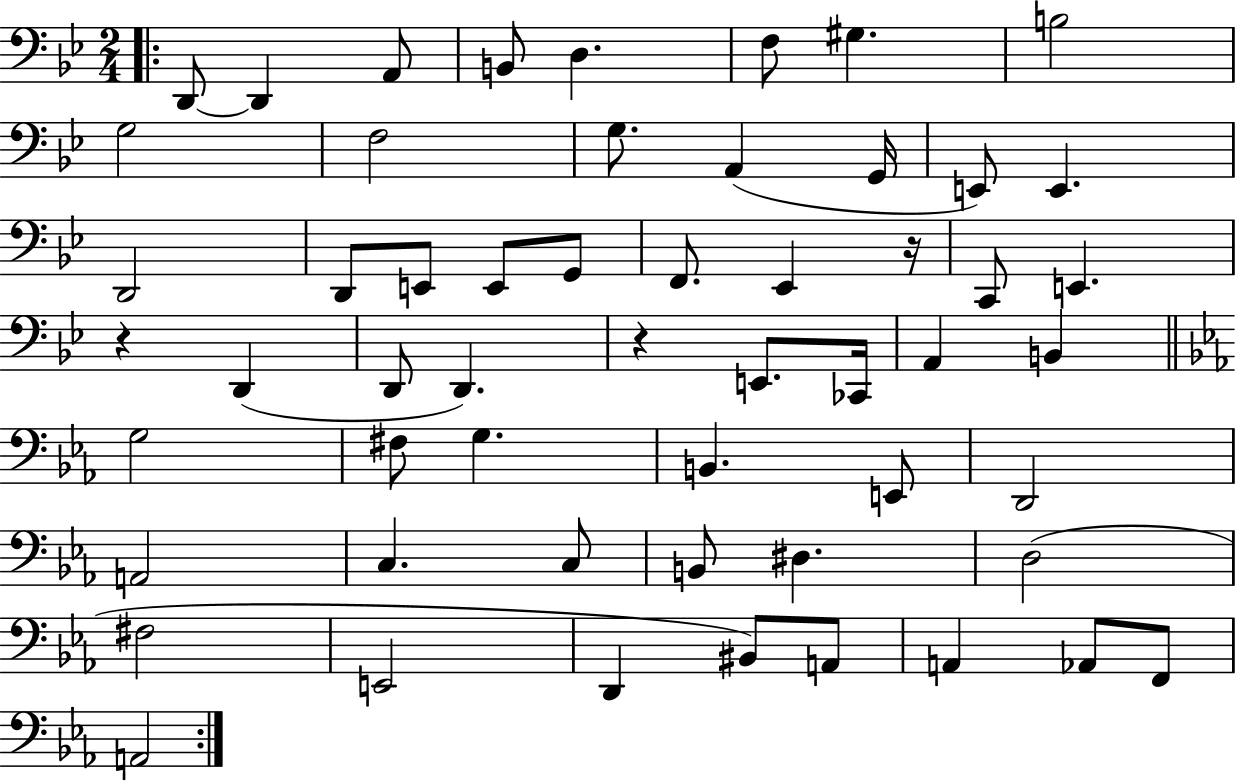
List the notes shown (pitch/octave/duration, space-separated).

D2/e D2/q A2/e B2/e D3/q. F3/e G#3/q. B3/h G3/h F3/h G3/e. A2/q G2/s E2/e E2/q. D2/h D2/e E2/e E2/e G2/e F2/e. Eb2/q R/s C2/e E2/q. R/q D2/q D2/e D2/q. R/q E2/e. Cb2/s A2/q B2/q G3/h F#3/e G3/q. B2/q. E2/e D2/h A2/h C3/q. C3/e B2/e D#3/q. D3/h F#3/h E2/h D2/q B#2/e A2/e A2/q Ab2/e F2/e A2/h